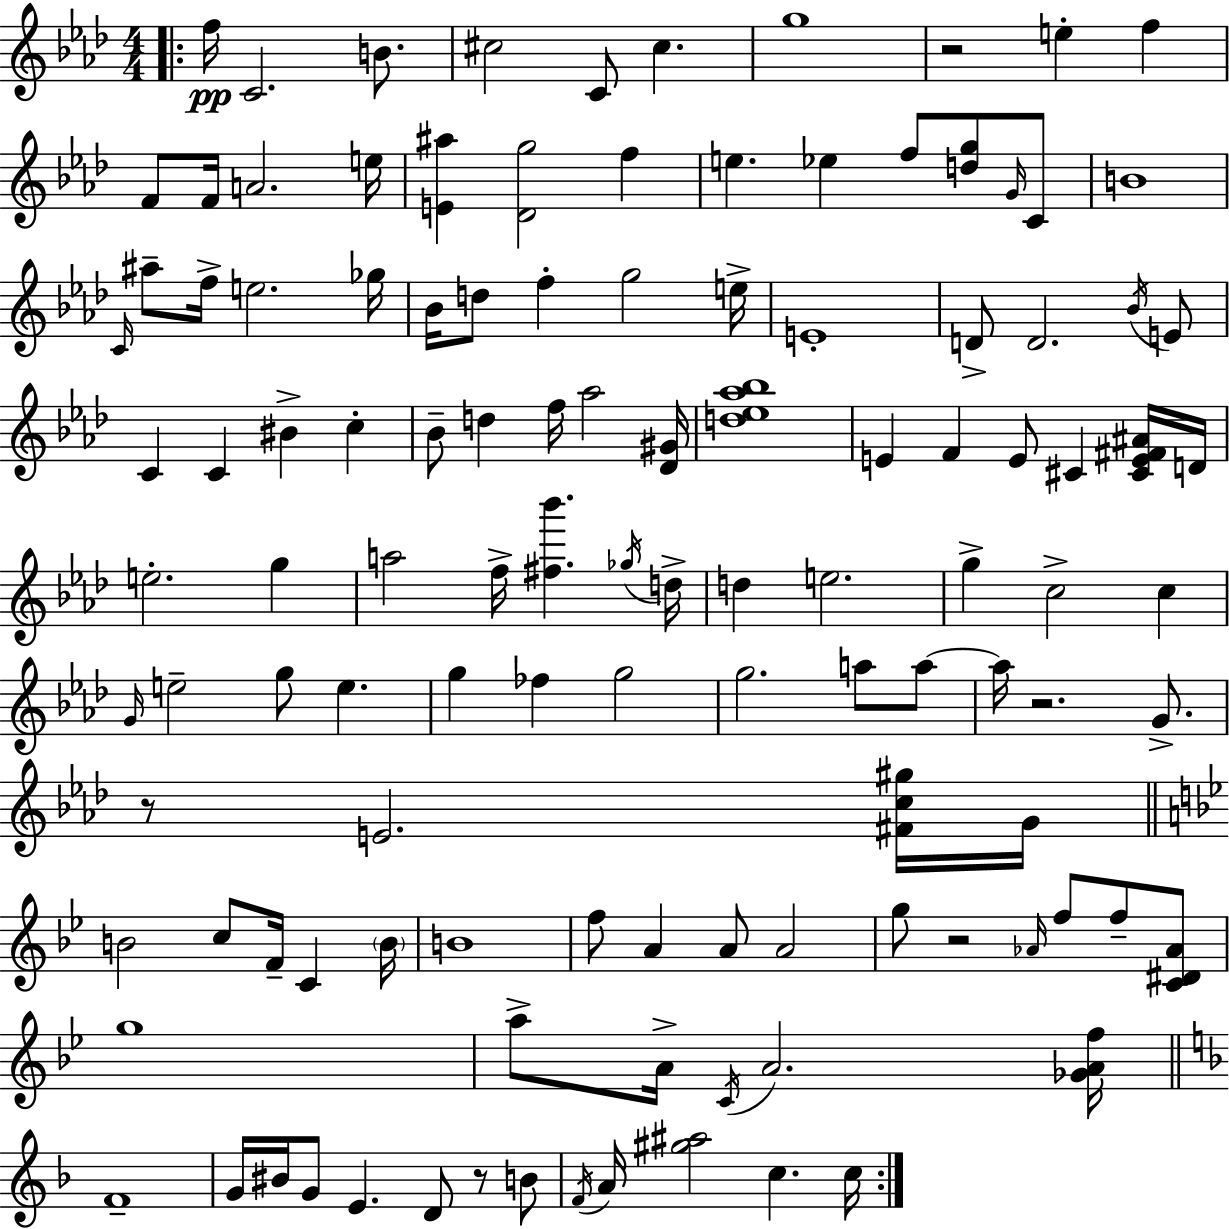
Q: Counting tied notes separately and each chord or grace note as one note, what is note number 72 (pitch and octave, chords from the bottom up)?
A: Fb5